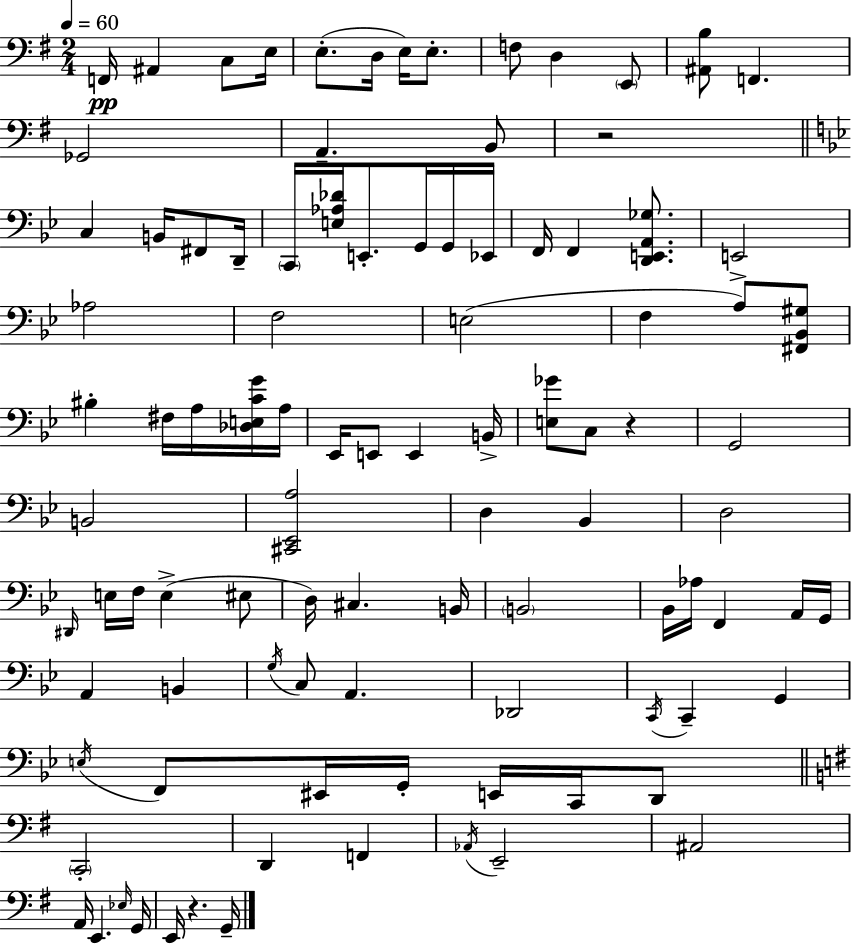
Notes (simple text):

F2/s A#2/q C3/e E3/s E3/e. D3/s E3/s E3/e. F3/e D3/q E2/e [A#2,B3]/e F2/q. Gb2/h A2/q. B2/e R/h C3/q B2/s F#2/e D2/s C2/s [E3,Ab3,Db4]/s E2/e. G2/s G2/s Eb2/s F2/s F2/q [D2,E2,A2,Gb3]/e. E2/h Ab3/h F3/h E3/h F3/q A3/e [F#2,Bb2,G#3]/e B#3/q F#3/s A3/s [Db3,E3,C4,G4]/s A3/s Eb2/s E2/e E2/q B2/s [E3,Gb4]/e C3/e R/q G2/h B2/h [C#2,Eb2,A3]/h D3/q Bb2/q D3/h {D#2/s} E3/s F3/s E3/q E#3/e D3/s C#3/q. B2/s B2/h Bb2/s Ab3/s F2/q A2/s G2/s A2/q B2/q {G3/s} C3/e A2/q. Db2/h {C2/s} C2/q G2/q {E3/s} F2/e E#2/s G2/s E2/s C2/s D2/e C2/h D2/q F2/q {Ab2/s} E2/h A#2/h A2/s E2/q. {Eb3/s} G2/s E2/s R/q. G2/s